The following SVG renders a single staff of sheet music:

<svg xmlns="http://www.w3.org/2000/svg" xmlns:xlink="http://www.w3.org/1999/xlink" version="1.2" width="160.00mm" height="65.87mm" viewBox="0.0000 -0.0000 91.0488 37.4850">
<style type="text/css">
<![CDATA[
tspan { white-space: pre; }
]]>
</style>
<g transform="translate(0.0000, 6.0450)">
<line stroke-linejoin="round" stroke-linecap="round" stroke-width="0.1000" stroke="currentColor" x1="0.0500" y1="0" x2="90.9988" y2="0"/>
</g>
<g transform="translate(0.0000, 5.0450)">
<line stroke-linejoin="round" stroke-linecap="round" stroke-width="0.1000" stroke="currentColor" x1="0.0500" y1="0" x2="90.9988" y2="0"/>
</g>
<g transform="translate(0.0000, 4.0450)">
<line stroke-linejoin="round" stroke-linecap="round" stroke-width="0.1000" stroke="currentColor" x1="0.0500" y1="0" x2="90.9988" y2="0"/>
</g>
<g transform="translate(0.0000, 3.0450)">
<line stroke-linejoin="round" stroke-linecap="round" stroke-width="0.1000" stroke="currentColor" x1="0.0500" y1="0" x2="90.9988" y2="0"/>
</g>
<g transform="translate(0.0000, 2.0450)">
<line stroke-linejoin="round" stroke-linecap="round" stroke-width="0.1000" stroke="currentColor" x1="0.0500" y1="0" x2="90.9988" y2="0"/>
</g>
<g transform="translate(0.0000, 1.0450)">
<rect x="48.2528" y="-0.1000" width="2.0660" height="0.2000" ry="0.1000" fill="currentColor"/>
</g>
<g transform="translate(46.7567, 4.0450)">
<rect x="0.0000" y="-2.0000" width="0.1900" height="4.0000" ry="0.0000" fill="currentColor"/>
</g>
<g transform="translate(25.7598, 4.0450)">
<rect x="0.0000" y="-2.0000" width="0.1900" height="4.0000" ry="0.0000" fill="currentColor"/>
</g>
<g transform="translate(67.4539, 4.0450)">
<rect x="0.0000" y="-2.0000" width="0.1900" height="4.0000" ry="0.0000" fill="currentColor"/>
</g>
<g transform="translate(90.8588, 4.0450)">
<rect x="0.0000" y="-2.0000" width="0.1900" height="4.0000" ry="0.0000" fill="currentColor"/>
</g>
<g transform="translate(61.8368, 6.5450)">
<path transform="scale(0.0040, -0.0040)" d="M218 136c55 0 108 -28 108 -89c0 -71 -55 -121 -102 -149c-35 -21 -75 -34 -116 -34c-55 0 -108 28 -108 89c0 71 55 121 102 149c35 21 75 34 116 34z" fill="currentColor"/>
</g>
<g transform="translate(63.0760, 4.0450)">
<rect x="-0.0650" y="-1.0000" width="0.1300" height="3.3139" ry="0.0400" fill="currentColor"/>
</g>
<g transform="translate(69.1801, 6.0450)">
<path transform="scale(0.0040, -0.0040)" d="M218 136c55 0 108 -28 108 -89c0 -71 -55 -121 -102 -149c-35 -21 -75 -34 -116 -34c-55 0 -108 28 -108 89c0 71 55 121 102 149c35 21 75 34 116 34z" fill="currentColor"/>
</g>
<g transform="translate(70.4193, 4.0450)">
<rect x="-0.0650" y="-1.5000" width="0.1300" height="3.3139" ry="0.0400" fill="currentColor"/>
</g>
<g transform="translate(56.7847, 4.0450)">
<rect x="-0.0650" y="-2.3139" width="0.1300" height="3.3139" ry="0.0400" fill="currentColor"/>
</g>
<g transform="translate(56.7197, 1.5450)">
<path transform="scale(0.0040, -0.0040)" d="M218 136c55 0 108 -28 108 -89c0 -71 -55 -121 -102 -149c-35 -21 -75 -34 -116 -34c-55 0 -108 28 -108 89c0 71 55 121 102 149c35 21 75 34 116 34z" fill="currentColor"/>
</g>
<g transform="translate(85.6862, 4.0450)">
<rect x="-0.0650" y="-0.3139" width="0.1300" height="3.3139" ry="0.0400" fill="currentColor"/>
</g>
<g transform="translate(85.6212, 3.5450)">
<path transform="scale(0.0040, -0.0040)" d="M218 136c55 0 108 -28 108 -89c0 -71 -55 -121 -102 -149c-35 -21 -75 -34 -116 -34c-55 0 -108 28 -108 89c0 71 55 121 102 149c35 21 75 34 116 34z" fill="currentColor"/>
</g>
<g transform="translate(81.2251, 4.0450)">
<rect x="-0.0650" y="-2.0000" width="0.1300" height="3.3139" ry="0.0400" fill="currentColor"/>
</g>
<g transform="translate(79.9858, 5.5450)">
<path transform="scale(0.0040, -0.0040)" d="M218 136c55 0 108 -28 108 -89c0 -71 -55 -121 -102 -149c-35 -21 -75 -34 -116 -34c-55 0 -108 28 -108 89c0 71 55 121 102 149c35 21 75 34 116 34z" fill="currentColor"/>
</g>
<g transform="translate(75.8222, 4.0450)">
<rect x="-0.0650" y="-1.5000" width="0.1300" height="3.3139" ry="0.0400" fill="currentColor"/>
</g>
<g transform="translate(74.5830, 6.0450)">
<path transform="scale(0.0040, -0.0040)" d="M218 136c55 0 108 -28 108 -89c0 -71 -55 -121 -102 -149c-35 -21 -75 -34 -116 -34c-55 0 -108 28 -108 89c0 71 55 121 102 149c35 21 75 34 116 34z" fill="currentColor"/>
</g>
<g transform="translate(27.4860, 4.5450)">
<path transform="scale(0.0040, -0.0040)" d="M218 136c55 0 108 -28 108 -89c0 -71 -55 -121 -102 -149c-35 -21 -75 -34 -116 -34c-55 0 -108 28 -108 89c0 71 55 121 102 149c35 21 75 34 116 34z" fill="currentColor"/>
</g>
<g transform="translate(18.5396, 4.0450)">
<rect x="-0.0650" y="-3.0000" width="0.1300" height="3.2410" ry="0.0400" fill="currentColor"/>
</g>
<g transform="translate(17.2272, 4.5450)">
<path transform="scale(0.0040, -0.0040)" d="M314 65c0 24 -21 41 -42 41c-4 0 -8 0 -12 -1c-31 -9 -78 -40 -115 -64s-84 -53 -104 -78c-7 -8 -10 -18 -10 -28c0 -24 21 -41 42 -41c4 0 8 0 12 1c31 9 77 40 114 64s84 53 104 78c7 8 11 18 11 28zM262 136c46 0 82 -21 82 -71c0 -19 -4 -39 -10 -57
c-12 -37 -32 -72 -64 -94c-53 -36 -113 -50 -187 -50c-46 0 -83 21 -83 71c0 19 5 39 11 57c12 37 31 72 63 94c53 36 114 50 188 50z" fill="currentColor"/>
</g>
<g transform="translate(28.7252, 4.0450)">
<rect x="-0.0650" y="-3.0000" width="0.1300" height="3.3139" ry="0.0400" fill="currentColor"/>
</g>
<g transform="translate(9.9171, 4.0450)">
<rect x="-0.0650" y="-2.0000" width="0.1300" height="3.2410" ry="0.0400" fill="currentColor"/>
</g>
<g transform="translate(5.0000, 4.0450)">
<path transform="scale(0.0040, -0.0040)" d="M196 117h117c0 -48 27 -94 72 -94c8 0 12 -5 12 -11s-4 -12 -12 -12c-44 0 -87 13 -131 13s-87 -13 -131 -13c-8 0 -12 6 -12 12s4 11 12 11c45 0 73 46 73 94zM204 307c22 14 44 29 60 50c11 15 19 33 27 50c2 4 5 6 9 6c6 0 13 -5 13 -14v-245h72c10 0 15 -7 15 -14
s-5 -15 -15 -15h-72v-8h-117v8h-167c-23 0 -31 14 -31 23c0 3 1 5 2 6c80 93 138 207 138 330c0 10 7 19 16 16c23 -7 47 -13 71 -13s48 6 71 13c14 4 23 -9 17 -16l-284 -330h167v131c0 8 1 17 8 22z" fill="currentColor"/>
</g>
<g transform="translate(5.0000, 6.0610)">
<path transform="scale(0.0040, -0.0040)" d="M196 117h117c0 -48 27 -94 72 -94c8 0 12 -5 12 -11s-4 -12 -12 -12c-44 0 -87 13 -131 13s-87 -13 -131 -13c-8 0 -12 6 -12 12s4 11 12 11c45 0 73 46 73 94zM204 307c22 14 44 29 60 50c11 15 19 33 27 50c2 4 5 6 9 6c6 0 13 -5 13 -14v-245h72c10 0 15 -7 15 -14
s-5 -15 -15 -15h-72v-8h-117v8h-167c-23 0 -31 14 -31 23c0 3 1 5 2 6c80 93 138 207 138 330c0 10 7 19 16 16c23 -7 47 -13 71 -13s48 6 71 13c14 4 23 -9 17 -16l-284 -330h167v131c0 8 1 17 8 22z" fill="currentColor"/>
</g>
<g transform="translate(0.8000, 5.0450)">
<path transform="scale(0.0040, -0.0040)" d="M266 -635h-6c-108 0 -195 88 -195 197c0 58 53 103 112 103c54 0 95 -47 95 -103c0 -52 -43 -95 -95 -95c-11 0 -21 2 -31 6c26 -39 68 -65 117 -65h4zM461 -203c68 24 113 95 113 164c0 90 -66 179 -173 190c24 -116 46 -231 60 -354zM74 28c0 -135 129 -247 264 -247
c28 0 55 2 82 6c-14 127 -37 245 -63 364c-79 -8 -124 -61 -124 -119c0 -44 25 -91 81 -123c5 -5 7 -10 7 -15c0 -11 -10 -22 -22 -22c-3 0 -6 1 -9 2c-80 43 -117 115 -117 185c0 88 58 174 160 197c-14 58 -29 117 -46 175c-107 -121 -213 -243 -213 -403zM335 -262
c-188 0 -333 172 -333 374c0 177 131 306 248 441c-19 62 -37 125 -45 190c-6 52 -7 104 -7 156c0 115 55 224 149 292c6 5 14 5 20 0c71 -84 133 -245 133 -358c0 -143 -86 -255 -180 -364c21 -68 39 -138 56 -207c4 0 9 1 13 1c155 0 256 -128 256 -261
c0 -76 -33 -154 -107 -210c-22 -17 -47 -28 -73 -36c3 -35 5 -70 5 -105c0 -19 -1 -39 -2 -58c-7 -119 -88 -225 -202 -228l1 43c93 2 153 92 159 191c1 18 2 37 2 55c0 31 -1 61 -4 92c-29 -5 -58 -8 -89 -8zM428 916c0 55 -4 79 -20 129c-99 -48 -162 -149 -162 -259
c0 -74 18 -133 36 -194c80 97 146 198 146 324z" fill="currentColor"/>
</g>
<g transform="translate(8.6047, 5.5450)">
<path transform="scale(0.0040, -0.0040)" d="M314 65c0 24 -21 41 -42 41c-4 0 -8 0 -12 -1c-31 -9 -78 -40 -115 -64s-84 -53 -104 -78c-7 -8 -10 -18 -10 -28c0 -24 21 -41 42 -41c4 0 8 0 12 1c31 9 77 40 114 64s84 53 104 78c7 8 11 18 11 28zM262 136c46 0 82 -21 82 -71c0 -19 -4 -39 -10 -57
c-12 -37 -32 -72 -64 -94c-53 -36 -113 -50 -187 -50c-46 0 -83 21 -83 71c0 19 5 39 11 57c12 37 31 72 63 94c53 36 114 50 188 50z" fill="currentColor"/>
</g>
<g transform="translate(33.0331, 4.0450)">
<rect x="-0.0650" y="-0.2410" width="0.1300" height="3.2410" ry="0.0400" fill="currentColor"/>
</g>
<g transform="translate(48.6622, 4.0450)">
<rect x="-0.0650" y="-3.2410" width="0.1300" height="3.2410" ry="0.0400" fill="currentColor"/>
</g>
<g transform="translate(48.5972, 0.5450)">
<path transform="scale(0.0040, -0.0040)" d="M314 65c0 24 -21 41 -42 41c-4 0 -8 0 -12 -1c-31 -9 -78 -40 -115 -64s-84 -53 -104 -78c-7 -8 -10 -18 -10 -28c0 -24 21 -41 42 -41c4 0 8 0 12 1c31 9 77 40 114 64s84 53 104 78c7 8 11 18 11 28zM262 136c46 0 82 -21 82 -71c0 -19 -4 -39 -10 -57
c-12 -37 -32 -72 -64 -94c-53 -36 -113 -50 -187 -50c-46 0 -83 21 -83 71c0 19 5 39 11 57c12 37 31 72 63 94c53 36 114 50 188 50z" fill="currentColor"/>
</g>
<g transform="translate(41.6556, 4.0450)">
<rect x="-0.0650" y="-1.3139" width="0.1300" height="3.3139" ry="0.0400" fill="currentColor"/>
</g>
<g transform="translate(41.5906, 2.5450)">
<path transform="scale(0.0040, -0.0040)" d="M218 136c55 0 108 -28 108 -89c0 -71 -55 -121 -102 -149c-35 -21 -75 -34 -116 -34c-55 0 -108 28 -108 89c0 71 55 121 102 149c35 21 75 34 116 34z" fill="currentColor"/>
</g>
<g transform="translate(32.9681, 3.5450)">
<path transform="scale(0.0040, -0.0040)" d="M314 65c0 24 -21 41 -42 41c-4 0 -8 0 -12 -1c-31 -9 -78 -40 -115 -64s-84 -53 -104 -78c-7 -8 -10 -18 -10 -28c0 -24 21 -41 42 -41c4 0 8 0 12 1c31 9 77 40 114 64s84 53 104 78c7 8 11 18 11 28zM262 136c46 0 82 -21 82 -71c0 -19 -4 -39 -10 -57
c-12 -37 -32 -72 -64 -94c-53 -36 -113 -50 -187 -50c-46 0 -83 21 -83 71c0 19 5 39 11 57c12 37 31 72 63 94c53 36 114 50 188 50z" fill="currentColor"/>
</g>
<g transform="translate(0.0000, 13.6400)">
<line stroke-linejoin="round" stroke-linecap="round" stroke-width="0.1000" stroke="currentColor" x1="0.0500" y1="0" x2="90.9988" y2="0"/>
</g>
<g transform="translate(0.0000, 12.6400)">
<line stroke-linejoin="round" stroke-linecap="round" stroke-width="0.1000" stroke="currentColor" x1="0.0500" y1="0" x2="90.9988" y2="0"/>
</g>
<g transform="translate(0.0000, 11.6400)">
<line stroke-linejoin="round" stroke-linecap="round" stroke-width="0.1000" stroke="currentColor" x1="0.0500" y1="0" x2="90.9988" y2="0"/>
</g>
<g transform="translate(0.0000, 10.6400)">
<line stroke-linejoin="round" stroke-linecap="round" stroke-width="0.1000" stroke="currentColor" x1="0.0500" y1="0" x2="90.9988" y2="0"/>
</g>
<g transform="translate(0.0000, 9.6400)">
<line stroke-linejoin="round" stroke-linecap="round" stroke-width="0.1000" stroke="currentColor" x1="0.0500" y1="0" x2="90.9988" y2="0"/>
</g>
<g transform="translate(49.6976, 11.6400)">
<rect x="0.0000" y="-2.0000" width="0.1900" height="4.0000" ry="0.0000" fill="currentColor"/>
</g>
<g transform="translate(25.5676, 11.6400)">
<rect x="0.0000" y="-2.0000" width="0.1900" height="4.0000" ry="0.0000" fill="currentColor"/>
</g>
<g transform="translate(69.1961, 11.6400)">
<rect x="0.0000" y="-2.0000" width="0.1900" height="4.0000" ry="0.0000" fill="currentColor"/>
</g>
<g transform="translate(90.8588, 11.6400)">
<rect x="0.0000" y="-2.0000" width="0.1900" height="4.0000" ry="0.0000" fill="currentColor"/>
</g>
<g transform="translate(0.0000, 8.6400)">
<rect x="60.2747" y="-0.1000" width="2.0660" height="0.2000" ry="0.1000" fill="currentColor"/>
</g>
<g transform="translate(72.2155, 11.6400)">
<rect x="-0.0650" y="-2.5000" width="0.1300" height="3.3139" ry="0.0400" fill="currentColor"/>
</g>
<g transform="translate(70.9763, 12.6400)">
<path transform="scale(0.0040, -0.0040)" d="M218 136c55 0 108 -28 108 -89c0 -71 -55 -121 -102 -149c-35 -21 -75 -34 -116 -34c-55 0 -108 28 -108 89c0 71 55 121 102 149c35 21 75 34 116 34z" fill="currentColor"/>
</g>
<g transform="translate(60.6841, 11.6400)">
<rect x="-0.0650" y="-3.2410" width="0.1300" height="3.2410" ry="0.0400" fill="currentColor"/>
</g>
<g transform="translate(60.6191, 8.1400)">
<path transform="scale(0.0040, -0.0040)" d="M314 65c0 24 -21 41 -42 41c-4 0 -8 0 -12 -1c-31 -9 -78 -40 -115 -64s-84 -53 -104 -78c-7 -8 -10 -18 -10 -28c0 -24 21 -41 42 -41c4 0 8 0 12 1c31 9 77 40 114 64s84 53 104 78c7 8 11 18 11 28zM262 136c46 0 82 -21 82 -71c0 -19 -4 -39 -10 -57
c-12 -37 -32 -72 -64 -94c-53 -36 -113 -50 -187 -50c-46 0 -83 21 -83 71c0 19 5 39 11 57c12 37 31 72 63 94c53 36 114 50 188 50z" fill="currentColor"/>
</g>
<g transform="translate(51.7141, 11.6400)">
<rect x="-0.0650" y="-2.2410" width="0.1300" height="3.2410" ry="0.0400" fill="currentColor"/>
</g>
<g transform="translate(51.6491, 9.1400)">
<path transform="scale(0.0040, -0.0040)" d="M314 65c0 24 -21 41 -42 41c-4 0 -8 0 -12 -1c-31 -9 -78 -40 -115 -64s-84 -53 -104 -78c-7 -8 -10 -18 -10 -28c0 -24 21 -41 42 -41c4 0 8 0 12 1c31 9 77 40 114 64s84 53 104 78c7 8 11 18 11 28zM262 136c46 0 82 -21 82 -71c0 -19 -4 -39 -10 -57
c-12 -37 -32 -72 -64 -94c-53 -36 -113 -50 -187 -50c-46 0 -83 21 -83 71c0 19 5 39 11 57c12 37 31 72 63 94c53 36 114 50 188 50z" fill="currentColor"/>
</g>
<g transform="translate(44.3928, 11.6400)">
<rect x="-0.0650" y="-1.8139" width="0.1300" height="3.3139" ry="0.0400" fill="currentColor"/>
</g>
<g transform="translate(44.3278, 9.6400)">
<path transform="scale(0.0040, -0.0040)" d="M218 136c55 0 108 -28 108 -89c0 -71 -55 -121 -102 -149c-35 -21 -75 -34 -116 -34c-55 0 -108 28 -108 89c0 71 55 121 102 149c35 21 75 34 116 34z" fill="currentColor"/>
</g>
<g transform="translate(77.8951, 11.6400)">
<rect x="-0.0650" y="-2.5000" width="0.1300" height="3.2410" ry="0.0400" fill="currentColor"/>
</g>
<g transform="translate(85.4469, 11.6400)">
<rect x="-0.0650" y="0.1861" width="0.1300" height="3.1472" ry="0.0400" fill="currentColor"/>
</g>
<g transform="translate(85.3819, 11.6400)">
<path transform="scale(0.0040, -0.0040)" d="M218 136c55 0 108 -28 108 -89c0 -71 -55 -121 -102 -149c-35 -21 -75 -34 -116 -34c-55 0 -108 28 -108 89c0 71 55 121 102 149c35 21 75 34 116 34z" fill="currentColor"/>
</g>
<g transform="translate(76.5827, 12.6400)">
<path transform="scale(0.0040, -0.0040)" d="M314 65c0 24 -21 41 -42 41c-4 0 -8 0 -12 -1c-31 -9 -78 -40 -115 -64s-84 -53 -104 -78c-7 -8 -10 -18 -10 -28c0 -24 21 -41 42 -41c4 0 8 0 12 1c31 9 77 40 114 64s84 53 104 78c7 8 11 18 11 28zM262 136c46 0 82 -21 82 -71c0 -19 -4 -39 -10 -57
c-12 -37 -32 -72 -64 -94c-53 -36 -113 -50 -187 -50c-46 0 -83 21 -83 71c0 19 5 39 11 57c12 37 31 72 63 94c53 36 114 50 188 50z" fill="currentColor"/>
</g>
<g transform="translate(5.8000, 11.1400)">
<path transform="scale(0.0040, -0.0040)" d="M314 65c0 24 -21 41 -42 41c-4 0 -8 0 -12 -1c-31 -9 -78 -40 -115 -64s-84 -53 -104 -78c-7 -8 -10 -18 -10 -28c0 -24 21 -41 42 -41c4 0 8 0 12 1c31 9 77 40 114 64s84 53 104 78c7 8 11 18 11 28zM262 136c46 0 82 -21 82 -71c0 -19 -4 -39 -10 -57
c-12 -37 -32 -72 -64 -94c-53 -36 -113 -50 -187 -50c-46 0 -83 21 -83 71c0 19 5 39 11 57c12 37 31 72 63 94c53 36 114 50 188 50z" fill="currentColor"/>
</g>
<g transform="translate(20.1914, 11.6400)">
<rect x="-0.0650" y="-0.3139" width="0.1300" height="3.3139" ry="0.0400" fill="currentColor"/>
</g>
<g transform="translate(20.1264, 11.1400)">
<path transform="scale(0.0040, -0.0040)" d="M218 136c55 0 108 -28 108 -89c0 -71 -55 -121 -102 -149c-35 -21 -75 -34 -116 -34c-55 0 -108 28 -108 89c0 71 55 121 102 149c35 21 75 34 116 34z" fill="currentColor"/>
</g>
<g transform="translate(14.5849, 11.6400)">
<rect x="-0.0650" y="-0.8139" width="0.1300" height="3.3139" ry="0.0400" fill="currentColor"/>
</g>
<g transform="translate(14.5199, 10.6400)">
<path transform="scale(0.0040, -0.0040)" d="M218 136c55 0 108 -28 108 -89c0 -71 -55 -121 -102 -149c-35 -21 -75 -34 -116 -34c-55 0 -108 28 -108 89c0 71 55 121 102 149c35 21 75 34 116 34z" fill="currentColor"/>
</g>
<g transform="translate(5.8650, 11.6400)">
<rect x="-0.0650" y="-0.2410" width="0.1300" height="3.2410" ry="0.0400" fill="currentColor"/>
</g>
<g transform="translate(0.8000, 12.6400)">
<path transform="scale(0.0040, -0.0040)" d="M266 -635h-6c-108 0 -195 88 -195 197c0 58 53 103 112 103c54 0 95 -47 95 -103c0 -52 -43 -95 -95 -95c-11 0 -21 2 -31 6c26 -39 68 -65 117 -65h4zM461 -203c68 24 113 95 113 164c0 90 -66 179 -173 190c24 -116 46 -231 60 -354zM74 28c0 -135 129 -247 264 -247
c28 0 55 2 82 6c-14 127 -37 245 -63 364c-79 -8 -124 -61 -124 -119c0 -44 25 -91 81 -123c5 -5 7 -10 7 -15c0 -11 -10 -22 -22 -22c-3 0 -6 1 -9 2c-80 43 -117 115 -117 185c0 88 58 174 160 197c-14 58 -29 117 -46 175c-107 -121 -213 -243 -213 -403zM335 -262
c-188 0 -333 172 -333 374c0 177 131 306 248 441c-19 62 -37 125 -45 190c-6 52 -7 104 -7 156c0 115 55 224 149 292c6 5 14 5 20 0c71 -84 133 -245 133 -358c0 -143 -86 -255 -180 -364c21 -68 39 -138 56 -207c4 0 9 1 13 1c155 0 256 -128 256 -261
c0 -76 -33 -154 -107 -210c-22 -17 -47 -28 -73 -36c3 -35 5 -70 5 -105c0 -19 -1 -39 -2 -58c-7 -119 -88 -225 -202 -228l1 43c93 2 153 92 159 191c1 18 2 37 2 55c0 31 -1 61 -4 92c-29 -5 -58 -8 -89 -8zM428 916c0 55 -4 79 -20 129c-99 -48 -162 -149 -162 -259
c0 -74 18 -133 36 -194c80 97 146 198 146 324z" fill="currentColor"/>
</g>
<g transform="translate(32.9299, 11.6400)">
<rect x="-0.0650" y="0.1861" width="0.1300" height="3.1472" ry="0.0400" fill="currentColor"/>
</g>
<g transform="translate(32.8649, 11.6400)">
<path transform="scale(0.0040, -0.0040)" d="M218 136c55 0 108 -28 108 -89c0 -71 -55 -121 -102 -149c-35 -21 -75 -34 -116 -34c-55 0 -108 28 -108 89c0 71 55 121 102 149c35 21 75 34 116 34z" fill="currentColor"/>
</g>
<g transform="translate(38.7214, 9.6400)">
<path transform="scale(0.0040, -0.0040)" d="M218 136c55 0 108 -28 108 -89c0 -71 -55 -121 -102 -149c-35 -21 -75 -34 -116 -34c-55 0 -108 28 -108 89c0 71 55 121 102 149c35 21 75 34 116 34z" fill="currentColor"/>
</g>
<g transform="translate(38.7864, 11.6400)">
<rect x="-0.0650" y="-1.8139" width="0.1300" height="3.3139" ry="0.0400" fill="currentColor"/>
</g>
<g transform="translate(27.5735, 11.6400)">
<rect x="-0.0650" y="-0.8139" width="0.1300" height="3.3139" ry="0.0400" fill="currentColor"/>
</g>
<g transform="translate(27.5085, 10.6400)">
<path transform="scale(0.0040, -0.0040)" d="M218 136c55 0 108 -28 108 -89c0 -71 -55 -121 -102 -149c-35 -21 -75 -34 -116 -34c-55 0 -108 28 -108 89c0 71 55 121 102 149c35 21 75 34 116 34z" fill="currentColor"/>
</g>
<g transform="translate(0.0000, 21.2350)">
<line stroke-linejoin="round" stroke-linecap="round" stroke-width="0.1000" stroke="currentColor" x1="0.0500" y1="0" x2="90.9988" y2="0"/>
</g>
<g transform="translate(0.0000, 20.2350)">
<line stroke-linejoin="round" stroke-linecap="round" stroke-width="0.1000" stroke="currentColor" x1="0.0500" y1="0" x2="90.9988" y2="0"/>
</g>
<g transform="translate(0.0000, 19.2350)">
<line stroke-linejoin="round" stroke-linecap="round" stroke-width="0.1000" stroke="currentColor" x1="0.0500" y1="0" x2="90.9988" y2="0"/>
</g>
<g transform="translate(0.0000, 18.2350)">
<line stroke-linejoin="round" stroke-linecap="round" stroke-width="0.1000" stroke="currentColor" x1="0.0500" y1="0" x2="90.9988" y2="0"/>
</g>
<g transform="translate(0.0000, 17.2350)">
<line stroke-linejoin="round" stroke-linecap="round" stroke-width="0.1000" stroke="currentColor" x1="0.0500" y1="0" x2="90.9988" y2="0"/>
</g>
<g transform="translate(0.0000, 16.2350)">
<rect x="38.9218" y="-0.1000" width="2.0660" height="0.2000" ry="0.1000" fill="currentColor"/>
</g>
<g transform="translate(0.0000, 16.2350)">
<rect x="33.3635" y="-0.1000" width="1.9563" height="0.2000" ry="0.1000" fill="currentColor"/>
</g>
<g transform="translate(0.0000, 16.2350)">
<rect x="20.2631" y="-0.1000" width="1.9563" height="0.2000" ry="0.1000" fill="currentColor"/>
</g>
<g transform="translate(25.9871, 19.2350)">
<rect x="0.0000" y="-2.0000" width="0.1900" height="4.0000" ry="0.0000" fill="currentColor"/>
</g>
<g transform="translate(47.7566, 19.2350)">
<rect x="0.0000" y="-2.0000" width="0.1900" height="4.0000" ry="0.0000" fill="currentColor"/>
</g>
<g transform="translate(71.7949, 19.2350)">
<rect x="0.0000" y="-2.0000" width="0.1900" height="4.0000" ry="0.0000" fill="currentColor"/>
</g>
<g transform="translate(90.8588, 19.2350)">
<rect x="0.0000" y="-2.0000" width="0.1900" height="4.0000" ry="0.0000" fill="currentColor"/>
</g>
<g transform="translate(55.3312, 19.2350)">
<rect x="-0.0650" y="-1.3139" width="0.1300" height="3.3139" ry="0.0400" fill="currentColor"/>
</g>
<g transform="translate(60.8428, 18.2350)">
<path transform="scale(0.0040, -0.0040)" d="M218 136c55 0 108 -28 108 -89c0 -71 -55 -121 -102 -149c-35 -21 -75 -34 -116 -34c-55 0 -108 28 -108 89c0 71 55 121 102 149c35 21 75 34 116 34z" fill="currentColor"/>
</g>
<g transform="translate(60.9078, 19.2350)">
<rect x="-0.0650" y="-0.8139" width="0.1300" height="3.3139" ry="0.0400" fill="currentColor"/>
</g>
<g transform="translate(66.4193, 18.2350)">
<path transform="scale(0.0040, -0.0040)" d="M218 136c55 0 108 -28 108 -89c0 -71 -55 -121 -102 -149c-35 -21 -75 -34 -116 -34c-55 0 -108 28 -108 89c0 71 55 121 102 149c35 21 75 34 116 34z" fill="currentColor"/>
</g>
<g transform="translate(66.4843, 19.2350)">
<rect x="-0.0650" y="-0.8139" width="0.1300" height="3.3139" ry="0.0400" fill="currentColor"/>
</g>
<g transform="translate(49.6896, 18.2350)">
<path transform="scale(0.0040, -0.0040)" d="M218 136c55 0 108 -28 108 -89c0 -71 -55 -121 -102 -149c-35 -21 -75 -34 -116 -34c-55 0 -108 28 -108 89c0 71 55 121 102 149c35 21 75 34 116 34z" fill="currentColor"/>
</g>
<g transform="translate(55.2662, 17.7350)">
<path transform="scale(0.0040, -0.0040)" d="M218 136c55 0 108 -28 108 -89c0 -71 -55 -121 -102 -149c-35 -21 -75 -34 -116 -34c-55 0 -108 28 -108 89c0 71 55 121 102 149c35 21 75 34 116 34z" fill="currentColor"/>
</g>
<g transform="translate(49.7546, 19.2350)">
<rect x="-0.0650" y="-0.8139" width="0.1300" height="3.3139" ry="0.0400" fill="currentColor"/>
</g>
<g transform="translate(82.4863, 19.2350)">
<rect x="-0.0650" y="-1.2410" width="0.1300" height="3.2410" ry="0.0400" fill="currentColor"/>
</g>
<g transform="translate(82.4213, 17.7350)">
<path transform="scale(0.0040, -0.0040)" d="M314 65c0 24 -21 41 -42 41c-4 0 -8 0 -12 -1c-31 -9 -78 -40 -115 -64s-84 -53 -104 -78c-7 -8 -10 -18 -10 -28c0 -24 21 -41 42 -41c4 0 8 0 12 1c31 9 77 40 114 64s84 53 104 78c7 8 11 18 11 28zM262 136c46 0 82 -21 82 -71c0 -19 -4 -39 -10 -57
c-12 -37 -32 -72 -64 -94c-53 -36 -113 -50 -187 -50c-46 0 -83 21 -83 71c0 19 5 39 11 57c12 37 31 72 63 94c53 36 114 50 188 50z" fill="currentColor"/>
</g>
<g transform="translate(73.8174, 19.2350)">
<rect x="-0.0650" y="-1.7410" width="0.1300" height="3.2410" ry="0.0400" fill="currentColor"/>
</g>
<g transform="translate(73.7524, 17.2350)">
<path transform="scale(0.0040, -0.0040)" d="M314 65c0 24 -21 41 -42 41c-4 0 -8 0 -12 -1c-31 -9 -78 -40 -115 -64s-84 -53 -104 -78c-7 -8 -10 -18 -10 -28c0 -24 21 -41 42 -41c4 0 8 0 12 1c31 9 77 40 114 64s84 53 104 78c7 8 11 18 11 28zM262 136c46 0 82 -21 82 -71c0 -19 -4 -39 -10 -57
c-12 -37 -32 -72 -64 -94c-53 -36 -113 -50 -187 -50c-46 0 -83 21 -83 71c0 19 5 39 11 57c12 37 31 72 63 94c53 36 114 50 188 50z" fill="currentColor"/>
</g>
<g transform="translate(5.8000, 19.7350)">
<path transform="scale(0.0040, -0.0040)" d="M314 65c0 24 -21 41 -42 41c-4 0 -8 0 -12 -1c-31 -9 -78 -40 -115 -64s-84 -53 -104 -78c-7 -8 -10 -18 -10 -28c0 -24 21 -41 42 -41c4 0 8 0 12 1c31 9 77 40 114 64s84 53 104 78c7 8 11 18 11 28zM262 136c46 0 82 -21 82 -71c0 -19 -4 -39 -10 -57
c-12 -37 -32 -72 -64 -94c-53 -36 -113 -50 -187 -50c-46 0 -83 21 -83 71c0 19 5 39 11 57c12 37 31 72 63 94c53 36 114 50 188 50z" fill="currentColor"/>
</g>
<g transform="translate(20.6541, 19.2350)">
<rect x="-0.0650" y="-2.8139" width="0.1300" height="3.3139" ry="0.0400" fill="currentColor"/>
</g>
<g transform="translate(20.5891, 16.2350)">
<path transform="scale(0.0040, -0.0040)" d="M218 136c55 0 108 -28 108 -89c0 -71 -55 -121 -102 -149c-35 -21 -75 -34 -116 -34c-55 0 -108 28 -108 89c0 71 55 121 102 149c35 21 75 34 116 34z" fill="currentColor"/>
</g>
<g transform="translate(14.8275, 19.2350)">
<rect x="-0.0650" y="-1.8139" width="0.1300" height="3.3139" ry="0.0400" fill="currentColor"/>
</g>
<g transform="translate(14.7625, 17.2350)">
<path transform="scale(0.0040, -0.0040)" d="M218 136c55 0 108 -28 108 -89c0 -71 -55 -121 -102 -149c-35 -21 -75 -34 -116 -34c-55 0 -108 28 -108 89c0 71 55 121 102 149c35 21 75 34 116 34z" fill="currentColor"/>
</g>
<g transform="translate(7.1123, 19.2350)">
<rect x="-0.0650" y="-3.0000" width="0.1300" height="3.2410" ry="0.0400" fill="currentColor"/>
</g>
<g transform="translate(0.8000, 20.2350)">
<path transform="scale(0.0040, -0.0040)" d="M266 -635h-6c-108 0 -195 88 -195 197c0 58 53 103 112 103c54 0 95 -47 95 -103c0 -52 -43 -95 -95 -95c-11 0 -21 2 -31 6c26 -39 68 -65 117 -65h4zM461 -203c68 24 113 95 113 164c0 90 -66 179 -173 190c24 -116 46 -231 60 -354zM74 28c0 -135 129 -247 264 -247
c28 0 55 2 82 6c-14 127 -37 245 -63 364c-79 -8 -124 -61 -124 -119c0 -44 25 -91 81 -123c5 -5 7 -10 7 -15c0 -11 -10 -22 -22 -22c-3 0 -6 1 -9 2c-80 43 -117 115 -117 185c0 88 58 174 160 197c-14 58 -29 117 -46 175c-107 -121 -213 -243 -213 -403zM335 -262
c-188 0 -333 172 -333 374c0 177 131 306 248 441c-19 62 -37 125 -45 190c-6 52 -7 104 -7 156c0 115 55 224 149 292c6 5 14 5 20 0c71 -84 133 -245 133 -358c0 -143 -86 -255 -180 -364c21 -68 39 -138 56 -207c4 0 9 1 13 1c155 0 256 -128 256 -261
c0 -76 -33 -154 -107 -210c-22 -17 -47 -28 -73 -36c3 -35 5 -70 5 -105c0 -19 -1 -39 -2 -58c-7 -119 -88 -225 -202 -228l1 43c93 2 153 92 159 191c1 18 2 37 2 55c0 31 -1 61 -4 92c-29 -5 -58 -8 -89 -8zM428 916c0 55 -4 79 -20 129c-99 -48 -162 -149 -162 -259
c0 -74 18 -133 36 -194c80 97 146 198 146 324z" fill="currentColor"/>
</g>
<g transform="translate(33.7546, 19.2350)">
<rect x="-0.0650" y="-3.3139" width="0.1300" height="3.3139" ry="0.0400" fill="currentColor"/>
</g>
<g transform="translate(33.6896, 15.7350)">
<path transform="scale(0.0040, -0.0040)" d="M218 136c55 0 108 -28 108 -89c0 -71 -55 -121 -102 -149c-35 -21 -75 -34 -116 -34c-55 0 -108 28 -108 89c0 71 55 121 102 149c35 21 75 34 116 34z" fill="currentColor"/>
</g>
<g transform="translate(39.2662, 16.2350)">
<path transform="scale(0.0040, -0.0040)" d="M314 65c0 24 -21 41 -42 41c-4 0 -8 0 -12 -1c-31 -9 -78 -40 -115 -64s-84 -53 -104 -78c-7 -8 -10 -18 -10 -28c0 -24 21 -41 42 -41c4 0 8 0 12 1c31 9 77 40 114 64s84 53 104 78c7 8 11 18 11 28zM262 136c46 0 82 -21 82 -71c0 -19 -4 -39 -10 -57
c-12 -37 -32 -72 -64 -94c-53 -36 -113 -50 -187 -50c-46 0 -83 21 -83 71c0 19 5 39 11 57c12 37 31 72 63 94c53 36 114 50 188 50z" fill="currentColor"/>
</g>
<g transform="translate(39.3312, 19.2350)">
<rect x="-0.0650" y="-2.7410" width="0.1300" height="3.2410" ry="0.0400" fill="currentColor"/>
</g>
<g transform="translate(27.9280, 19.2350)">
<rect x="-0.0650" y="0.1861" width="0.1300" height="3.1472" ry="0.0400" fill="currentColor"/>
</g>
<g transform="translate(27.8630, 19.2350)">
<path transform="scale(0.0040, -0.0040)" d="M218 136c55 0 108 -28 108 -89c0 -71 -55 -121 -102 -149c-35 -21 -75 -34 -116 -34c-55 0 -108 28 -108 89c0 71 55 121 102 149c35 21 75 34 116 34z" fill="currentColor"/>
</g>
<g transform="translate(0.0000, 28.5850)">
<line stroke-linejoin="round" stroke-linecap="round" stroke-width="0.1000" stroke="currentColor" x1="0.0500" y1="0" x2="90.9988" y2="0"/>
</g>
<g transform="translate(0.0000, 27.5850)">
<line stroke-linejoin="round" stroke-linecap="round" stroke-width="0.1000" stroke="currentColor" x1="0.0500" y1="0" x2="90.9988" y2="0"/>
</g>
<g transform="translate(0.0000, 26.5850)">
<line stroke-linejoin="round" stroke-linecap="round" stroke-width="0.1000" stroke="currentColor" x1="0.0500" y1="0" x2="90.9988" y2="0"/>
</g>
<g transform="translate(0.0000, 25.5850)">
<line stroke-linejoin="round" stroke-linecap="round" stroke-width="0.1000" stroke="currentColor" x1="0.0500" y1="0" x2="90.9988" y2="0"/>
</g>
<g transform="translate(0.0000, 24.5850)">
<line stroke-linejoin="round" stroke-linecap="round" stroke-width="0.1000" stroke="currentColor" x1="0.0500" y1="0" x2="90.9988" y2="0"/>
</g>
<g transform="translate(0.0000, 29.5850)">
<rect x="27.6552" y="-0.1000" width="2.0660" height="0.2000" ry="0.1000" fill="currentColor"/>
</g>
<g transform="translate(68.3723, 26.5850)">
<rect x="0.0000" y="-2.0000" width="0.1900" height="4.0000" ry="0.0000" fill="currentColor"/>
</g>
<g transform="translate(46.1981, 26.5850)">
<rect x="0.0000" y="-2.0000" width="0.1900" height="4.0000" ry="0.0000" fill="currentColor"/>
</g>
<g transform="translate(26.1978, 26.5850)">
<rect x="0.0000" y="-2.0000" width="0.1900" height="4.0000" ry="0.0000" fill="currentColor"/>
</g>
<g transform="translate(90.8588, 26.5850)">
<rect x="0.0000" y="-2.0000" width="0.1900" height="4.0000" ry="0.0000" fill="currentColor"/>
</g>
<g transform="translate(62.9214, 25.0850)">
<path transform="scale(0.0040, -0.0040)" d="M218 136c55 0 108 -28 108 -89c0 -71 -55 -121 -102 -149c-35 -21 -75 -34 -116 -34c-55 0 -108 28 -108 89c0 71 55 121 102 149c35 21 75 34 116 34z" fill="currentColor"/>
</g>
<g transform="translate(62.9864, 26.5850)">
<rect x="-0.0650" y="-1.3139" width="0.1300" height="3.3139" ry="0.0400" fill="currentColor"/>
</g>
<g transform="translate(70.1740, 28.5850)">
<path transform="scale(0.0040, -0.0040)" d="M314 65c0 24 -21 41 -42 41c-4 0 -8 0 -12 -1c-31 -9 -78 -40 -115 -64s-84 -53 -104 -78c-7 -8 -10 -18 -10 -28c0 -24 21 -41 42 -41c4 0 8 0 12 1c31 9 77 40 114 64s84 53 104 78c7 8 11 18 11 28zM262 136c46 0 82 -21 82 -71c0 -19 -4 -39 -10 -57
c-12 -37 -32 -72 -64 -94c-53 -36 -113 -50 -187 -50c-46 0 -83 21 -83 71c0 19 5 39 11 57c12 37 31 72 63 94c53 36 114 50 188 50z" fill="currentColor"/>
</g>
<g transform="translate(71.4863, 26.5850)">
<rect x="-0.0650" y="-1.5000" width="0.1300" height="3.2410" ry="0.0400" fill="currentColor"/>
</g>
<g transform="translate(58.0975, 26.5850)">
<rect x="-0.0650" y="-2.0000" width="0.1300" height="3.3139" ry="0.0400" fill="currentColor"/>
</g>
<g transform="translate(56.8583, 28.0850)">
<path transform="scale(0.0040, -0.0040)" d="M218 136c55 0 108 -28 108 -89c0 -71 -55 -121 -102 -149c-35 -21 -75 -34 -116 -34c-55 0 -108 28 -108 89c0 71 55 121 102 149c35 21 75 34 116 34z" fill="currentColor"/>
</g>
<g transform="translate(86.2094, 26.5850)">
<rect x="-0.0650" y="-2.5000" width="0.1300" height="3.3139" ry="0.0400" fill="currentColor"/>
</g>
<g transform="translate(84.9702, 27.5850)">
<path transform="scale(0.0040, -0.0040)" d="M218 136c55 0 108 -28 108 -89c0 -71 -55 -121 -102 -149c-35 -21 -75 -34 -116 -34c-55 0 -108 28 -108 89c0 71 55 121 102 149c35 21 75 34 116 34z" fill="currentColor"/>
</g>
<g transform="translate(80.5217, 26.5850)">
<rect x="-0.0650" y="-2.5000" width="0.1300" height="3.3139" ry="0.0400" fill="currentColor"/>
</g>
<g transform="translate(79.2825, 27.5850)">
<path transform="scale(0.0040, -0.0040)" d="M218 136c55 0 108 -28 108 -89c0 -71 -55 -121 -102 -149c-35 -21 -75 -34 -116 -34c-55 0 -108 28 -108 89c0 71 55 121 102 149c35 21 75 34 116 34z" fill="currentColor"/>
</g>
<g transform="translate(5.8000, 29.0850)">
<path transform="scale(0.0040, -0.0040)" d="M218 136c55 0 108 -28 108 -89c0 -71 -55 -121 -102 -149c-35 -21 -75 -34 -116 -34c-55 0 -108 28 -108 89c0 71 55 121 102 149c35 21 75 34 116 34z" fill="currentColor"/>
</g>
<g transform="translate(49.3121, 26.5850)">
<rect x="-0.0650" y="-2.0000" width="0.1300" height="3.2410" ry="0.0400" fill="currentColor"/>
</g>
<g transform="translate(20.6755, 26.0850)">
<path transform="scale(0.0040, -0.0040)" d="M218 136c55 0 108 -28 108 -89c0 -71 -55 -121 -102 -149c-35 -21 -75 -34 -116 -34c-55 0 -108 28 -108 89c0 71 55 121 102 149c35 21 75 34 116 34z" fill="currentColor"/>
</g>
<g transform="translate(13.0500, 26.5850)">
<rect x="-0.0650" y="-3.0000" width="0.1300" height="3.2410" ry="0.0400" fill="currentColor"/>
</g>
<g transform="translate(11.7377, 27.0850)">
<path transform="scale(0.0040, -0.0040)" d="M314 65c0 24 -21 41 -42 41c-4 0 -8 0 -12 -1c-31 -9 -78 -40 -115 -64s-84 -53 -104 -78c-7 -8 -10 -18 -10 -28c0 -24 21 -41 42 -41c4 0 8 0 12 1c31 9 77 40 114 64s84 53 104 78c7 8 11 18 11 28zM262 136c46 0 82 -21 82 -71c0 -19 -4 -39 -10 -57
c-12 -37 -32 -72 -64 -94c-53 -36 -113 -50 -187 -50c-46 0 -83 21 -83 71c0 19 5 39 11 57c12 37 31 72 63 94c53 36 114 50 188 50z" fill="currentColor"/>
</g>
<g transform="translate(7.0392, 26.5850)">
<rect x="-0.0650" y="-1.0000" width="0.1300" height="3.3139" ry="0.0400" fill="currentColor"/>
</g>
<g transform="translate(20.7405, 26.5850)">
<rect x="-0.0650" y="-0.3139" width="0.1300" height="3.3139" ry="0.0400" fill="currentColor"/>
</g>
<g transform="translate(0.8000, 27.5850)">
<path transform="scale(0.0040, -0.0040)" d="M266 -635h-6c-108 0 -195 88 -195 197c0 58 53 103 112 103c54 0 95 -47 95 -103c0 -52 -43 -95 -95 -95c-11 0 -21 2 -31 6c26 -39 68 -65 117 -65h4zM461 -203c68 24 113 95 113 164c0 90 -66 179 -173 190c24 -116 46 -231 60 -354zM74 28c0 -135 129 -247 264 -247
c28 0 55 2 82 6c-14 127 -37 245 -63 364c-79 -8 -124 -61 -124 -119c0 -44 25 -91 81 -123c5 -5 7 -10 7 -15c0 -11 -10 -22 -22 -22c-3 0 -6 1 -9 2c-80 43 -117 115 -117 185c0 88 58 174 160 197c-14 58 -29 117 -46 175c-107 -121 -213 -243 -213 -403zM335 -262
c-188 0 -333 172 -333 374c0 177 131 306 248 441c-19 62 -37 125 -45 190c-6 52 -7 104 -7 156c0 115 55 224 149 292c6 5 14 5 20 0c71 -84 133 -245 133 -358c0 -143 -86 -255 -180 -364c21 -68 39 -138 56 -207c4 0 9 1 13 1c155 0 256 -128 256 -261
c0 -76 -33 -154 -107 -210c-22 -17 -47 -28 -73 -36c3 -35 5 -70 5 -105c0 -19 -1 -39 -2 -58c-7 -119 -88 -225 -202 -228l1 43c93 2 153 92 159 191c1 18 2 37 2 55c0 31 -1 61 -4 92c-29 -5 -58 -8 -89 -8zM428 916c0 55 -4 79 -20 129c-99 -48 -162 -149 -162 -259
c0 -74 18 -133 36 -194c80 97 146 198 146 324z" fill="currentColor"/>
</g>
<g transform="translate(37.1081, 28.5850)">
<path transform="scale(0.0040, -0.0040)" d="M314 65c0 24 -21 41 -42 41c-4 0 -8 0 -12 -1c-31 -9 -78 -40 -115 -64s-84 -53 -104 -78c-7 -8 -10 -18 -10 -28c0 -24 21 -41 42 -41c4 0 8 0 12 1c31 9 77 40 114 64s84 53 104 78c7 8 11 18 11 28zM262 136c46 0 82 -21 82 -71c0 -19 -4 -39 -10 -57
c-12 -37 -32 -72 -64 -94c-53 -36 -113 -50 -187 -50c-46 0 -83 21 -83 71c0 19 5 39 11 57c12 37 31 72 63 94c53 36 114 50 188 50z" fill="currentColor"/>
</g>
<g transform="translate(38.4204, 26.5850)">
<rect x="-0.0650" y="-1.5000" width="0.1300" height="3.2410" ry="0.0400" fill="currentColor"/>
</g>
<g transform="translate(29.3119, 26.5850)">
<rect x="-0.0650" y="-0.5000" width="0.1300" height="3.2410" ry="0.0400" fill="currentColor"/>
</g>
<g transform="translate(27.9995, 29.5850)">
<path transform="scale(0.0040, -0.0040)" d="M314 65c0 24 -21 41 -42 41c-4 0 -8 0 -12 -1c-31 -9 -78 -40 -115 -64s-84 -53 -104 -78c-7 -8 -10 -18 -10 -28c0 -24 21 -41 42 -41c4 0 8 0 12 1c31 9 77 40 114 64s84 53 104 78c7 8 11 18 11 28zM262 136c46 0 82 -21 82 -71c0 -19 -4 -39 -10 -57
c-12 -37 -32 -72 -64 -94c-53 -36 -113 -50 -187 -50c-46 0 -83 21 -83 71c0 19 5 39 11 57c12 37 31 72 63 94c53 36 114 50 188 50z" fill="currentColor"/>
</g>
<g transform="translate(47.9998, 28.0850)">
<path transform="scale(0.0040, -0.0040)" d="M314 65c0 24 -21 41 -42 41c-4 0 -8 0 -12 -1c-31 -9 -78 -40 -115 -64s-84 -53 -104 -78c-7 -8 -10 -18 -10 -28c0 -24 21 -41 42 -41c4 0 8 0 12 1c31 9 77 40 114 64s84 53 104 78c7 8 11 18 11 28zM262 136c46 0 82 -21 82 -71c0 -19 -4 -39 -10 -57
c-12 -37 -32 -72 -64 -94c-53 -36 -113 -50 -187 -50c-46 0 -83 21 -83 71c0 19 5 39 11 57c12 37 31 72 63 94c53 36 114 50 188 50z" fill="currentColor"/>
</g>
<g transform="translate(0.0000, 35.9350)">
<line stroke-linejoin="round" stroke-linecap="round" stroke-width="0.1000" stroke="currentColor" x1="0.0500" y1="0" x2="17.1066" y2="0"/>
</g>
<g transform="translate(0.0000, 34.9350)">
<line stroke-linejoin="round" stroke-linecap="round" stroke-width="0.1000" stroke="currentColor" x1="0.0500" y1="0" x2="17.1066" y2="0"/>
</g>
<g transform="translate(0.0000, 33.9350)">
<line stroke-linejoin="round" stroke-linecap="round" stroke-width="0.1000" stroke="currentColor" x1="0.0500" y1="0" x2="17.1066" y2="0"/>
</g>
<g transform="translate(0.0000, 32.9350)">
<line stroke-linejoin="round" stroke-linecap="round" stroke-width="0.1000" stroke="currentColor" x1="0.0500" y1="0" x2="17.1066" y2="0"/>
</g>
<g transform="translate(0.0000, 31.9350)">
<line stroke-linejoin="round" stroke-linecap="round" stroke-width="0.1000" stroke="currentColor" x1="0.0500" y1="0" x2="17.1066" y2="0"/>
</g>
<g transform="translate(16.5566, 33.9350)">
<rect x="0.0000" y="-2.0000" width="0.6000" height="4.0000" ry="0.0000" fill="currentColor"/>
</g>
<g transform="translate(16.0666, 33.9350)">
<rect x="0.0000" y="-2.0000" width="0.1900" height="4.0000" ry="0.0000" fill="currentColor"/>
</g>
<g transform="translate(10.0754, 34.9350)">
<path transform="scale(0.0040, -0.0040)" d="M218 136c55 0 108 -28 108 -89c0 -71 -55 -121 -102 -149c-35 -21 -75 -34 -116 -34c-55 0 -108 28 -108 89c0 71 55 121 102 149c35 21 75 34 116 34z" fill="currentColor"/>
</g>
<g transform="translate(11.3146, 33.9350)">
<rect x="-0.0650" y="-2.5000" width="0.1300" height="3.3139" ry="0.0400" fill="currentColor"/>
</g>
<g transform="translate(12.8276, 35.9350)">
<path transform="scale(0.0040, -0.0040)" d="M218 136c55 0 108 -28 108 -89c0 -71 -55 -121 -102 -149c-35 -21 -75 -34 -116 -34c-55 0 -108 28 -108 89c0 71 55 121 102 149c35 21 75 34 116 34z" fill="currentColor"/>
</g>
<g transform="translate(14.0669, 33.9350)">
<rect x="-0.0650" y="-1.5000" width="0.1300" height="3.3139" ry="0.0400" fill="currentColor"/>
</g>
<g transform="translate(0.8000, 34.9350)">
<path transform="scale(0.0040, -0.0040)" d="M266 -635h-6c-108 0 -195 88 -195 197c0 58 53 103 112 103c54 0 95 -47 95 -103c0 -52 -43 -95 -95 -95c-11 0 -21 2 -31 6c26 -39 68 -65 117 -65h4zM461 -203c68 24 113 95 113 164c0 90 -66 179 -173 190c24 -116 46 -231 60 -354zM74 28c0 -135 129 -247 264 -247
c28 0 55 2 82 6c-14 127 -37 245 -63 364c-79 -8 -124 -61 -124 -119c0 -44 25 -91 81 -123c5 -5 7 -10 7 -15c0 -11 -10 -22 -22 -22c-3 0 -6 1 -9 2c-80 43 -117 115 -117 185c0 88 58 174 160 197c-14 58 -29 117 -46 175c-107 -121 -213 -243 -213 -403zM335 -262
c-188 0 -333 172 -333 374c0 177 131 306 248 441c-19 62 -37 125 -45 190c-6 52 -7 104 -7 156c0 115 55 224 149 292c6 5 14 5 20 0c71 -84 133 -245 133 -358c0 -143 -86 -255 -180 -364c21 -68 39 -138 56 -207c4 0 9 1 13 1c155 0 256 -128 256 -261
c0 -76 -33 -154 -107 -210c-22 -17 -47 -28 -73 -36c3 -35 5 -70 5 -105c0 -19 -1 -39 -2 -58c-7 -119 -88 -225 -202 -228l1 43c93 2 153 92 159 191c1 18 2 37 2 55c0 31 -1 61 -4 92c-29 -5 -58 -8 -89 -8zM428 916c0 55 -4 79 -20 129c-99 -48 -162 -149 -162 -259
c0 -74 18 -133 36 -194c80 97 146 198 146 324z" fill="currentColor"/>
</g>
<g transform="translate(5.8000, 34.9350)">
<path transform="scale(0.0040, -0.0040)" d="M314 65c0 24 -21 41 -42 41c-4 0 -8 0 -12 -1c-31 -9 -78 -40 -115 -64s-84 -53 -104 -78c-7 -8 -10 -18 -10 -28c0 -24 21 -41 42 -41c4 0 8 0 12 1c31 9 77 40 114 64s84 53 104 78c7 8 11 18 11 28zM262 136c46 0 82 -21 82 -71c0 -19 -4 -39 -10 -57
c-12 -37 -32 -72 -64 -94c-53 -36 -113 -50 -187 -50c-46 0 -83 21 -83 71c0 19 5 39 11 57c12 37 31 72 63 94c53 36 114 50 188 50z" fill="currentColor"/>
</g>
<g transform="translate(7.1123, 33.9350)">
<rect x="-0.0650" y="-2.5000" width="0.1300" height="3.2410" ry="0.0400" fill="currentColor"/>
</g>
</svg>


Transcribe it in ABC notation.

X:1
T:
M:4/4
L:1/8
K:C
F4 A4 | A2 c4 e2 | b4 g2 D2 | E2 E2 F2 c2 |
c4 d2 c2 | d2 B2 f2 f2 | g4 b4 | G2 G4 B2 |
A4 f2 a2 | B2 b2 a4 | d2 e2 d2 d2 | f4 e4 |
D2 A4 c2 | C4 E4 | F4 F2 e2 | E4 G2 G2 |
G4 G2 E2 |]